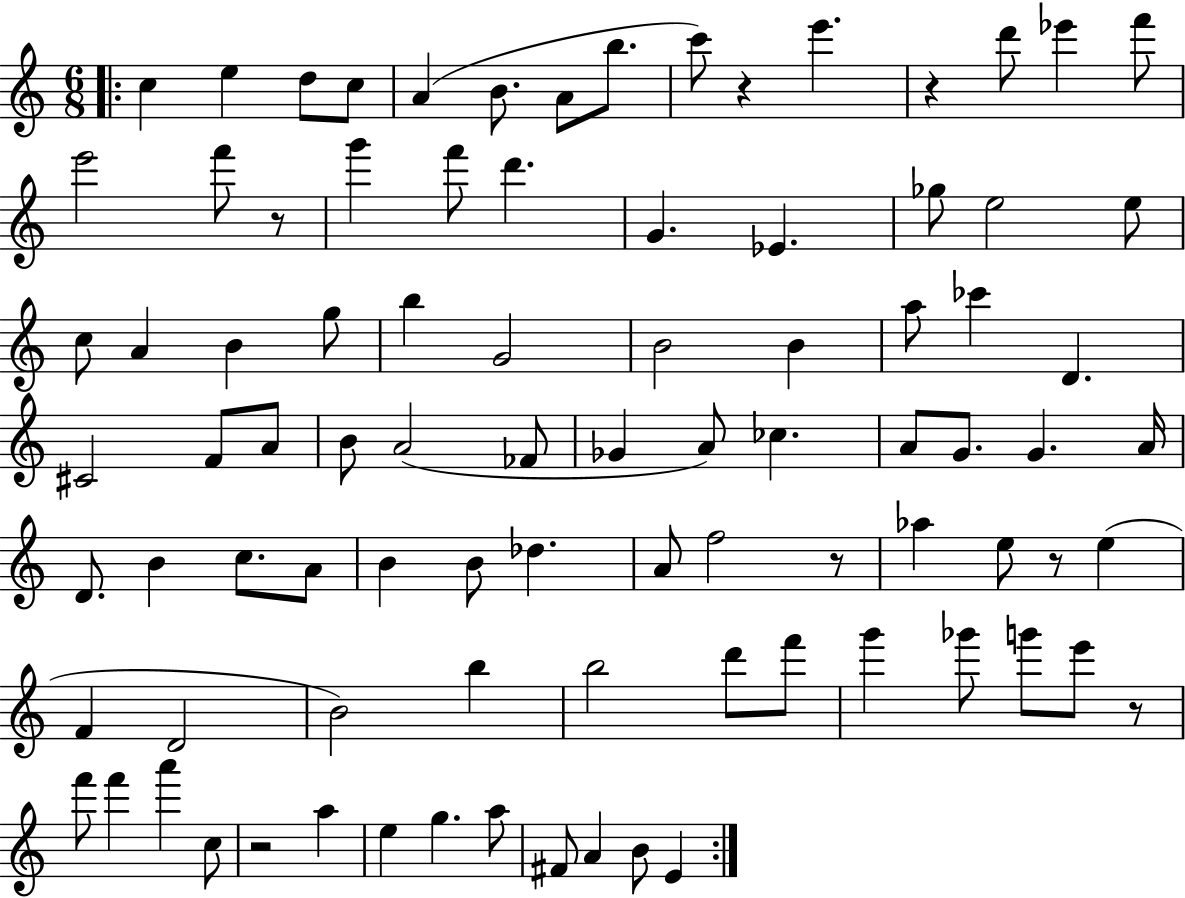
X:1
T:
M:6/8
L:1/8
K:C
|: c2 e2 d c | (A2 B3/2 A b3/2 | c') z2 e'3 | z2 d' _e'2 f' |
e'4 f' z | g'2 f' d'3 | G3 _E3 | _g e4 e |
c A2 B2 g | b2 G4 | B4 B2 | a _c'2 D3 |
^C4 F A | B (A4 _F | _G2 A) _c3 | A G3/2 G3 A/2 |
D3/2 B2 c3/2 A | B2 B _d3 | A f4 z | _a2 e z (e2 |
F2 D4 | B4) b2 | b4 d' f' | g'2 _g' =g' e' z |
f' f'2 a'2 c | z4 a2 | e2 g3 a | ^F A2 B E2 :|